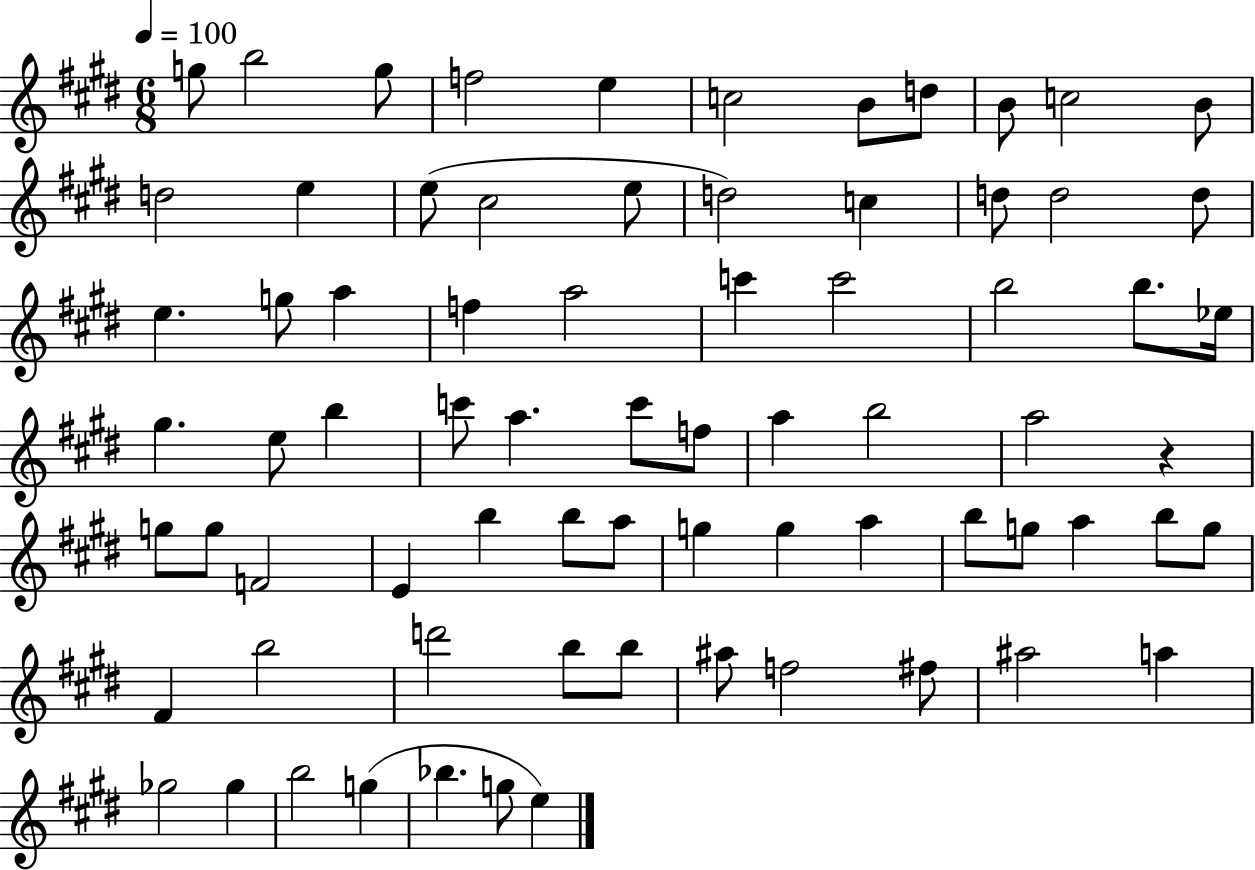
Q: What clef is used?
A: treble